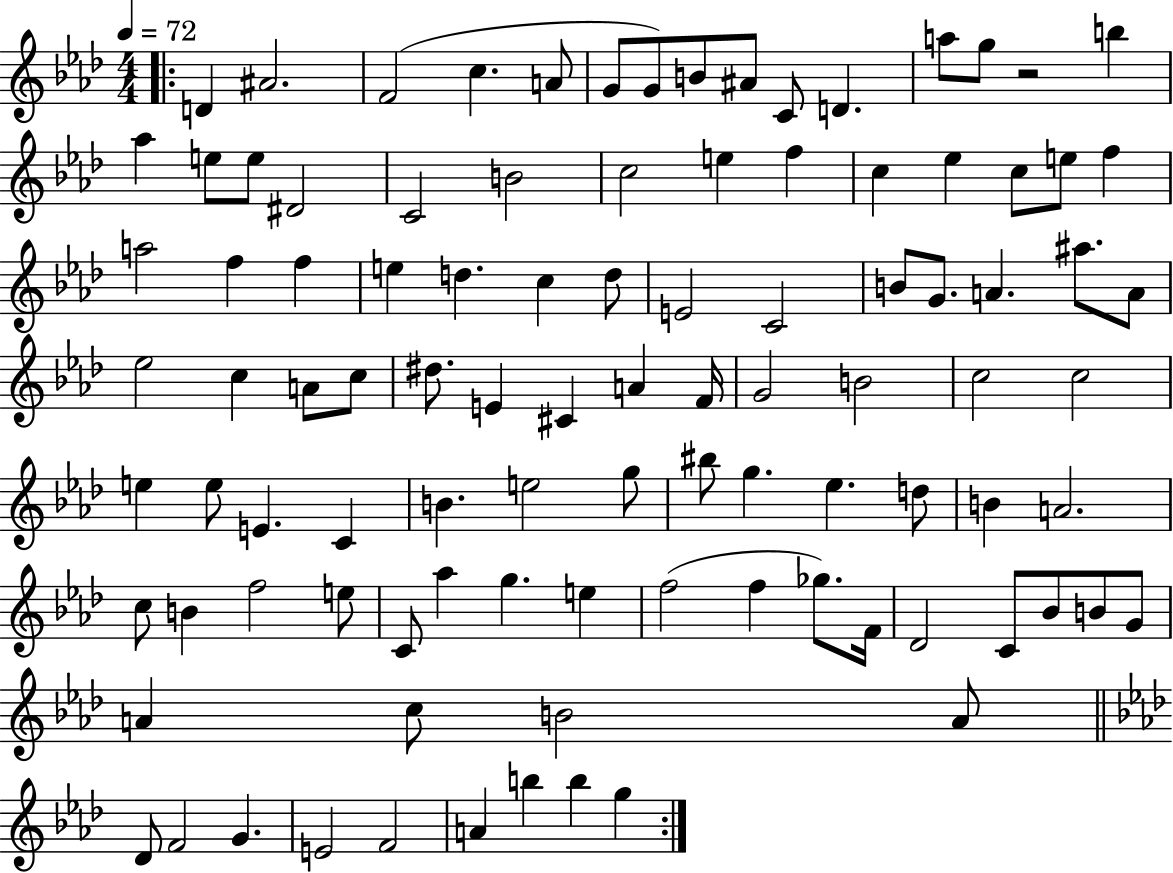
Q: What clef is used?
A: treble